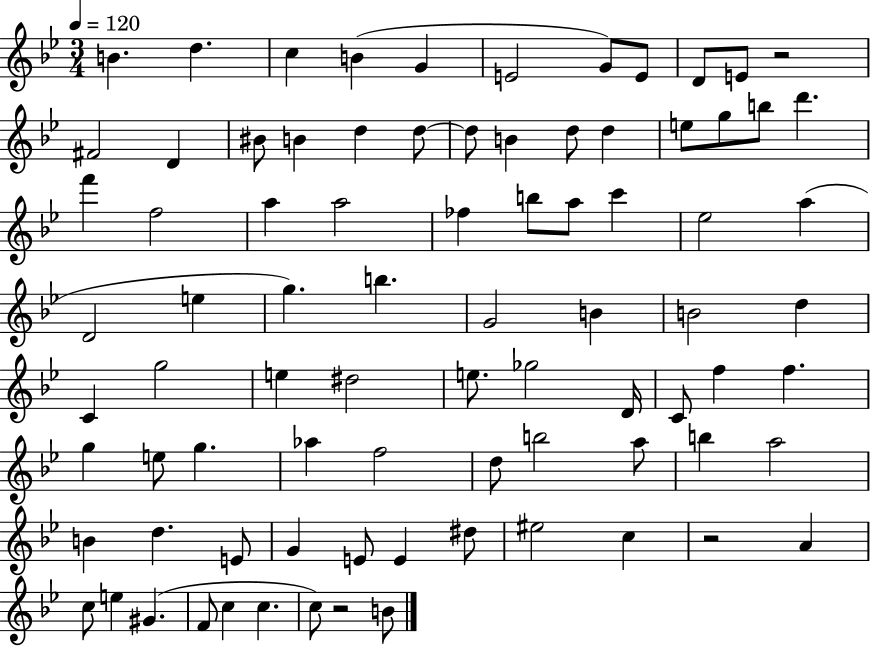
{
  \clef treble
  \numericTimeSignature
  \time 3/4
  \key bes \major
  \tempo 4 = 120
  b'4. d''4. | c''4 b'4( g'4 | e'2 g'8) e'8 | d'8 e'8 r2 | \break fis'2 d'4 | bis'8 b'4 d''4 d''8~ | d''8 b'4 d''8 d''4 | e''8 g''8 b''8 d'''4. | \break f'''4 f''2 | a''4 a''2 | fes''4 b''8 a''8 c'''4 | ees''2 a''4( | \break d'2 e''4 | g''4.) b''4. | g'2 b'4 | b'2 d''4 | \break c'4 g''2 | e''4 dis''2 | e''8. ges''2 d'16 | c'8 f''4 f''4. | \break g''4 e''8 g''4. | aes''4 f''2 | d''8 b''2 a''8 | b''4 a''2 | \break b'4 d''4. e'8 | g'4 e'8 e'4 dis''8 | eis''2 c''4 | r2 a'4 | \break c''8 e''4 gis'4.( | f'8 c''4 c''4. | c''8) r2 b'8 | \bar "|."
}